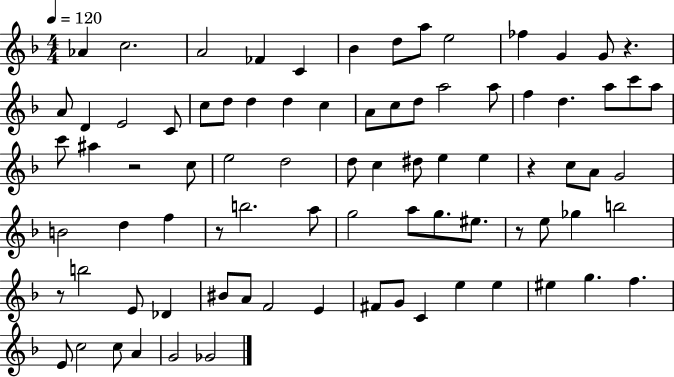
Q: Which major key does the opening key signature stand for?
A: F major